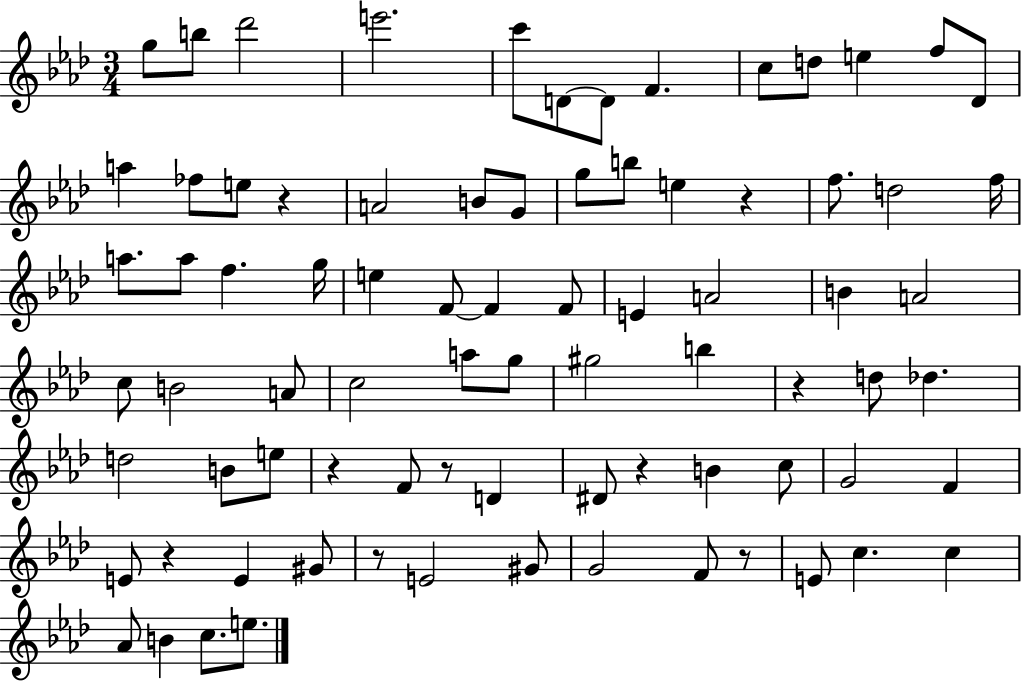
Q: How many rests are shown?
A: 9